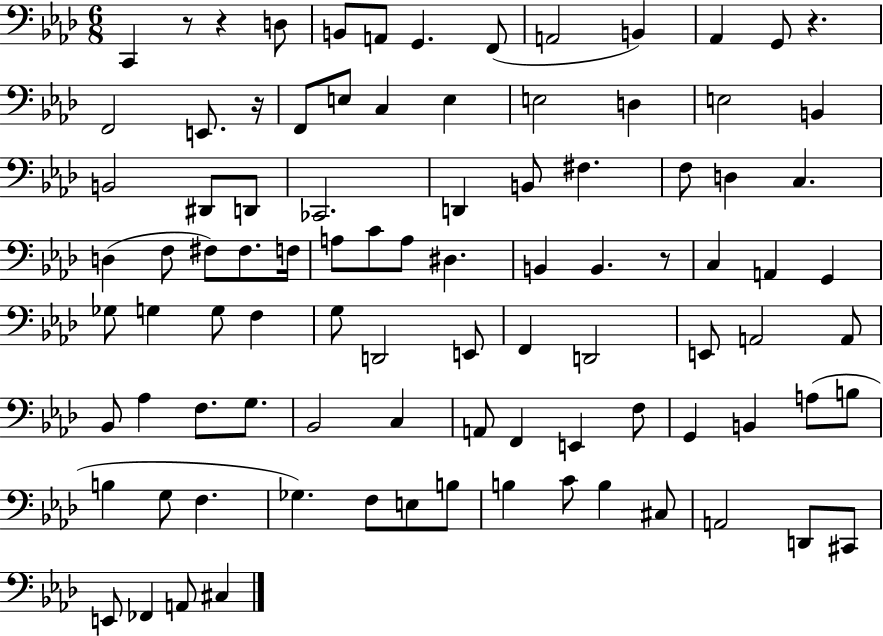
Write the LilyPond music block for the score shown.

{
  \clef bass
  \numericTimeSignature
  \time 6/8
  \key aes \major
  c,4 r8 r4 d8 | b,8 a,8 g,4. f,8( | a,2 b,4) | aes,4 g,8 r4. | \break f,2 e,8. r16 | f,8 e8 c4 e4 | e2 d4 | e2 b,4 | \break b,2 dis,8 d,8 | ces,2. | d,4 b,8 fis4. | f8 d4 c4. | \break d4( f8 fis8) fis8. f16 | a8 c'8 a8 dis4. | b,4 b,4. r8 | c4 a,4 g,4 | \break ges8 g4 g8 f4 | g8 d,2 e,8 | f,4 d,2 | e,8 a,2 a,8 | \break bes,8 aes4 f8. g8. | bes,2 c4 | a,8 f,4 e,4 f8 | g,4 b,4 a8( b8 | \break b4 g8 f4. | ges4.) f8 e8 b8 | b4 c'8 b4 cis8 | a,2 d,8 cis,8 | \break e,8 fes,4 a,8 cis4 | \bar "|."
}